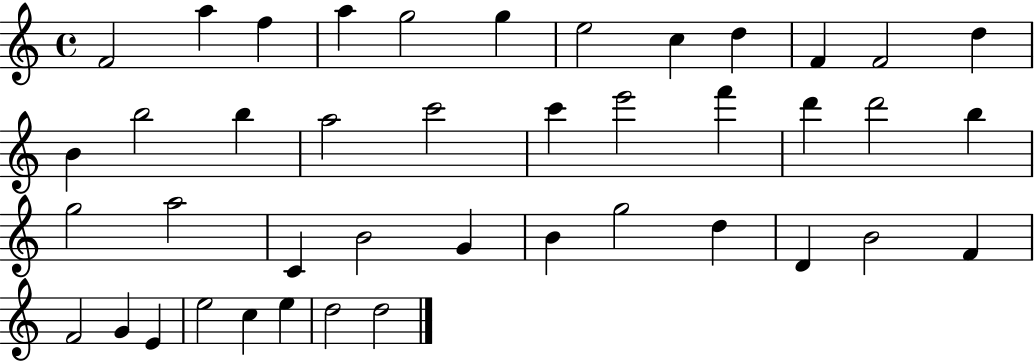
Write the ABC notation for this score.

X:1
T:
M:C
L:1/8
K:C
F4 a2 f2 | a2 g4 g2 | e4 c2 d2 | F2 F4 d2 |
B2 b4 b2 | a4 c'4 | c'2 e'4 f'2 | d'2 d'4 b2 |
g4 a4 | C2 B4 G2 | B2 g4 d2 | D2 B4 F2 |
F4 G2 E2 | e4 c2 e2 | d4 d4 |]